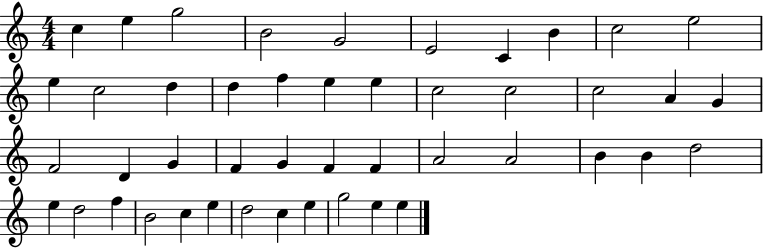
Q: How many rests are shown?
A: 0